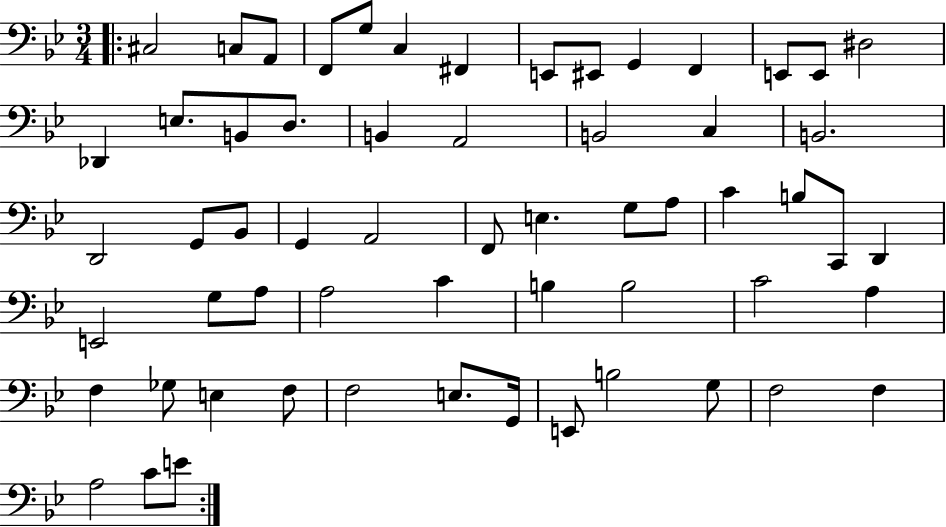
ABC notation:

X:1
T:
M:3/4
L:1/8
K:Bb clef=bass
|: ^C,4 =C, A,, | F,, G, C,2 ^F,,2 | =E,, ^E,, G,,2 F,,2 | =E,, =E,, ^D,4 |
_D,,2 =E,3/2 =B,, =D,3/2 | =B,,2 A,,4 | =B,,4 C,2 | =B,,6 |
D,,4 G,, B,, | G,,2 A,,4 | F,, =E,3 G, A, | C2 =B, C,, D,,2 |
=E,,4 G, A, | A,4 C2 | =B,2 =B,4 | C4 A,2 |
F,2 _G, =E,2 F, | F,4 =E,3/2 G,,/2 | =E,, =B,4 G, | F,4 F,2 |
A,4 C =E :|